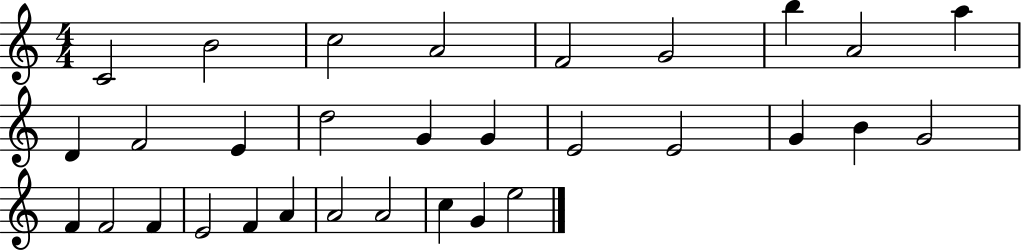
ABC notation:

X:1
T:
M:4/4
L:1/8
K:C
C4 B4 | c4 A4 | F4 G4 | b2 A4 a2 |
D2 F4 E2 | d4 G2 G2 | E4 E4 | G2 B2 G4 |
F2 F4 F2 | E4 F2 A2 | A4 A4 | c2 G2 e4 |]